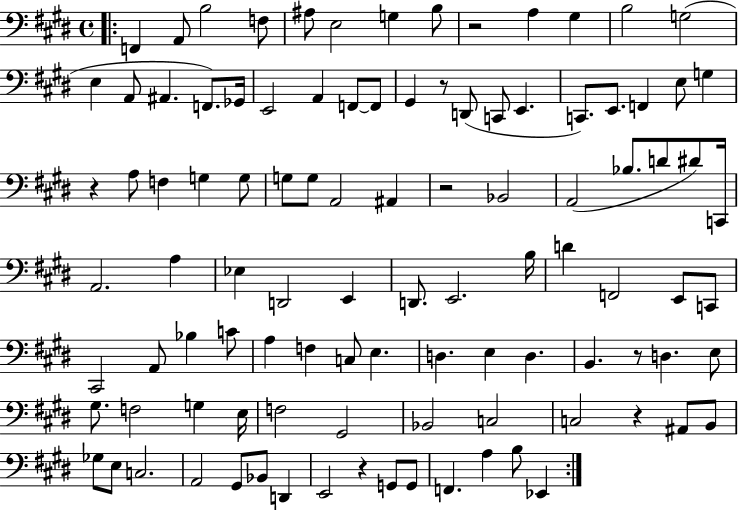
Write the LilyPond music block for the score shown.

{
  \clef bass
  \time 4/4
  \defaultTimeSignature
  \key e \major
  \repeat volta 2 { \bar ".|:" f,4 a,8 b2 f8 | ais8 e2 g4 b8 | r2 a4 gis4 | b2 g2( | \break e4 a,8 ais,4. f,8.) ges,16 | e,2 a,4 f,8~ f,8 | gis,4 r8 d,8( c,8 e,4. | c,8.) e,8. f,4 e8 g4 | \break r4 a8 f4 g4 g8 | g8 g8 a,2 ais,4 | r2 bes,2 | a,2( bes8. d'8 dis'8) c,16 | \break a,2. a4 | ees4 d,2 e,4 | d,8. e,2. b16 | d'4 f,2 e,8 c,8 | \break cis,2 a,8 bes4 c'8 | a4 f4 c8 e4. | d4. e4 d4. | b,4. r8 d4. e8 | \break gis8. f2 g4 e16 | f2 gis,2 | bes,2 c2 | c2 r4 ais,8 b,8 | \break ges8 e8 c2. | a,2 gis,8 bes,8 d,4 | e,2 r4 g,8 g,8 | f,4. a4 b8 ees,4 | \break }
}